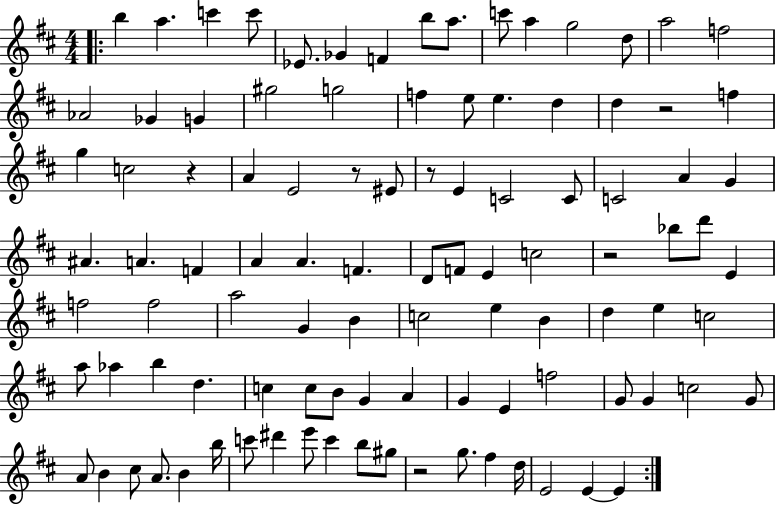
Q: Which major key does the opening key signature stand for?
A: D major